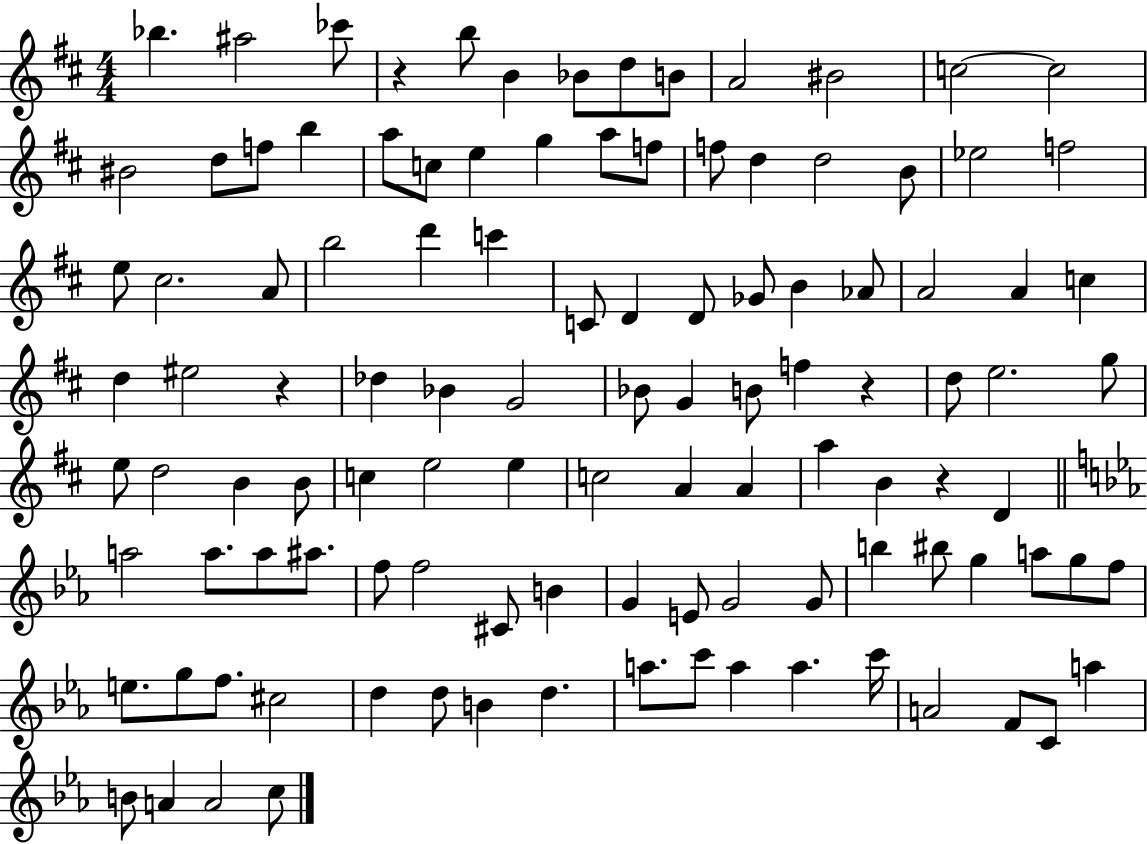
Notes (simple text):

Bb5/q. A#5/h Cb6/e R/q B5/e B4/q Bb4/e D5/e B4/e A4/h B#4/h C5/h C5/h B#4/h D5/e F5/e B5/q A5/e C5/e E5/q G5/q A5/e F5/e F5/e D5/q D5/h B4/e Eb5/h F5/h E5/e C#5/h. A4/e B5/h D6/q C6/q C4/e D4/q D4/e Gb4/e B4/q Ab4/e A4/h A4/q C5/q D5/q E#5/h R/q Db5/q Bb4/q G4/h Bb4/e G4/q B4/e F5/q R/q D5/e E5/h. G5/e E5/e D5/h B4/q B4/e C5/q E5/h E5/q C5/h A4/q A4/q A5/q B4/q R/q D4/q A5/h A5/e. A5/e A#5/e. F5/e F5/h C#4/e B4/q G4/q E4/e G4/h G4/e B5/q B#5/e G5/q A5/e G5/e F5/e E5/e. G5/e F5/e. C#5/h D5/q D5/e B4/q D5/q. A5/e. C6/e A5/q A5/q. C6/s A4/h F4/e C4/e A5/q B4/e A4/q A4/h C5/e